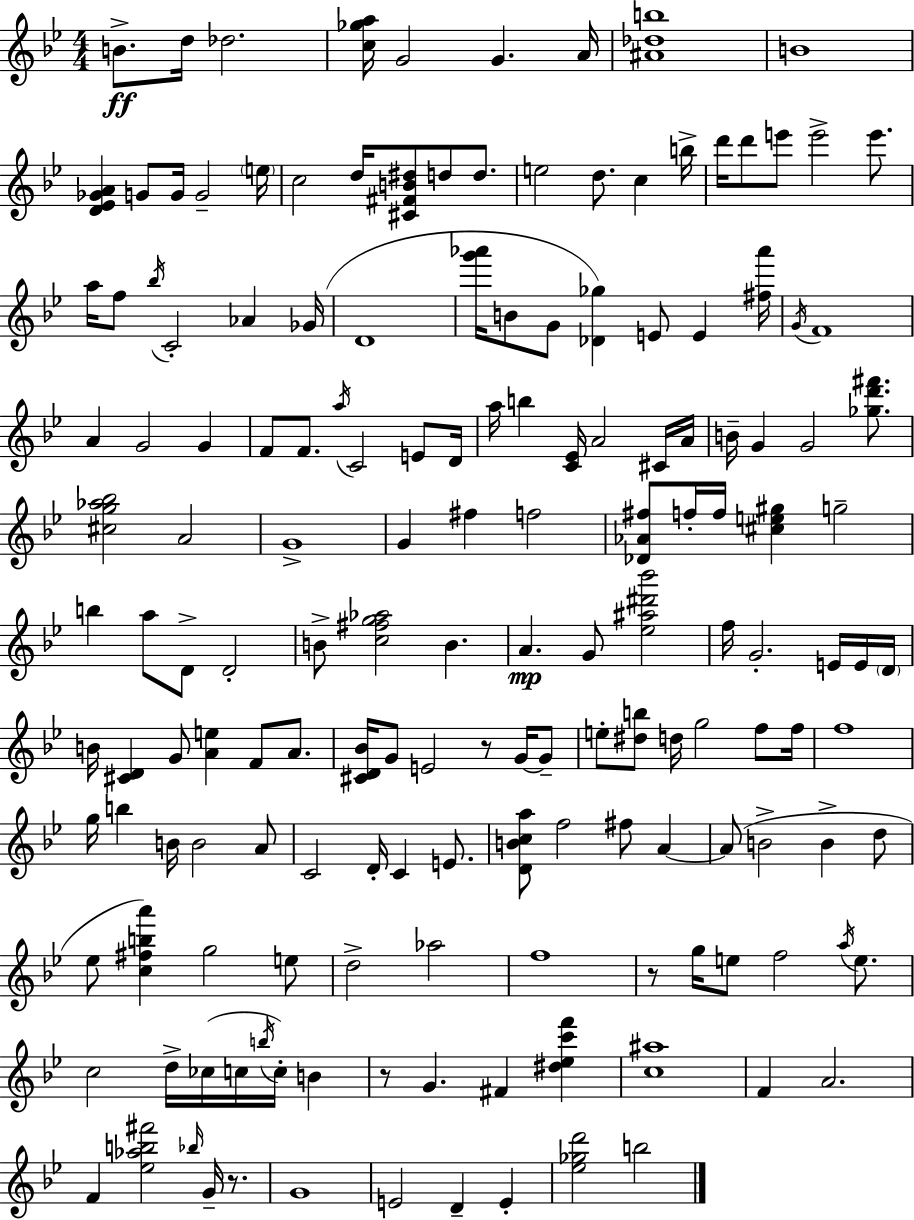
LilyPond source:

{
  \clef treble
  \numericTimeSignature
  \time 4/4
  \key bes \major
  b'8.->\ff d''16 des''2. | <c'' ges'' a''>16 g'2 g'4. a'16 | <ais' des'' b''>1 | b'1 | \break <d' ees' ges' a'>4 g'8 g'16 g'2-- \parenthesize e''16 | c''2 d''16 <cis' fis' b' dis''>8 d''8 d''8. | e''2 d''8. c''4 b''16-> | d'''16 d'''8 e'''8 e'''2-> e'''8. | \break a''16 f''8 \acciaccatura { bes''16 } c'2-. aes'4 ges'16( | d'1 | <g''' aes'''>16 b'8 g'8 <des' ges''>4) e'8 e'4 <fis'' aes'''>16 | \acciaccatura { g'16 } f'1 | \break a'4 g'2 g'4 | f'8 f'8. \acciaccatura { a''16 } c'2 e'8 d'16 | a''16 b''4 <c' ees'>16 a'2 cis'16 a'16 | b'16-- g'4 g'2 <ges'' d''' fis'''>8. | \break <cis'' g'' aes'' bes''>2 a'2 | g'1-> | g'4 fis''4 f''2 | <des' aes' fis''>8 f''16-. f''16 <cis'' e'' gis''>4 g''2-- | \break b''4 a''8 d'8-> d'2-. | b'8-> <c'' fis'' g'' aes''>2 b'4. | a'4.\mp g'8 <ees'' ais'' dis''' bes'''>2 | f''16 g'2.-. e'16 e'16 \parenthesize d'16 | \break b'16 <cis' d'>4 g'8 <a' e''>4 f'8 a'8. | <cis' d' bes'>16 g'8 e'2 r8 g'16~ g'8-- | e''8-. <dis'' b''>8 d''16 g''2 f''8 f''16 | f''1 | \break g''16 b''4 b'16 b'2 a'8 | c'2 d'16-. c'4 e'8. | <d' b' c'' a''>8 f''2 fis''8 a'4~ | a'8( b'2-> b'4-> d''8 | \break ees''8 <c'' fis'' b'' a'''>4) g''2 e''8 | d''2-> aes''2 | f''1 | r8 g''16 e''8 f''2 \acciaccatura { a''16 } e''8. | \break c''2 d''16-> ces''16( c''16 \acciaccatura { b''16 } c''16-.) b'4 | r8 g'4. fis'4 <dis'' ees'' c''' f'''>4 | <c'' ais''>1 | f'4 a'2. | \break f'4 <ees'' aes'' b'' fis'''>2 \grace { bes''16 } g'16-- r8. | g'1 | e'2 d'4-- e'4-. | <ees'' ges'' d'''>2 b''2 | \break \bar "|."
}